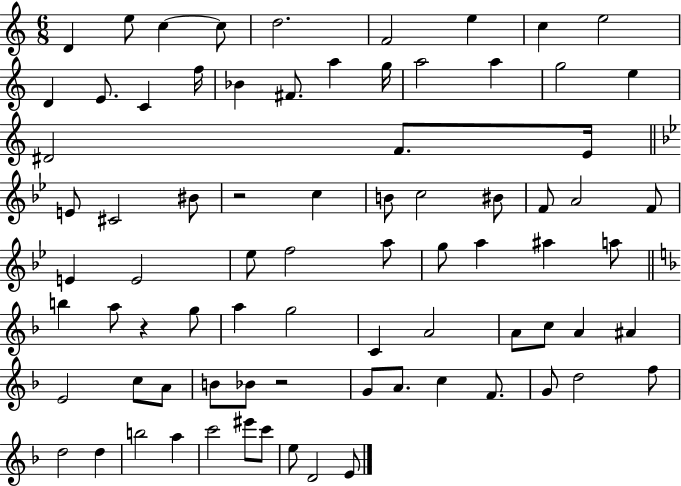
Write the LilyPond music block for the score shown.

{
  \clef treble
  \numericTimeSignature
  \time 6/8
  \key c \major
  d'4 e''8 c''4~ c''8 | d''2. | f'2 e''4 | c''4 e''2 | \break d'4 e'8. c'4 f''16 | bes'4 fis'8. a''4 g''16 | a''2 a''4 | g''2 e''4 | \break dis'2 f'8. e'16 | \bar "||" \break \key bes \major e'8 cis'2 bis'8 | r2 c''4 | b'8 c''2 bis'8 | f'8 a'2 f'8 | \break e'4 e'2 | ees''8 f''2 a''8 | g''8 a''4 ais''4 a''8 | \bar "||" \break \key d \minor b''4 a''8 r4 g''8 | a''4 g''2 | c'4 a'2 | a'8 c''8 a'4 ais'4 | \break e'2 c''8 a'8 | b'8 bes'8 r2 | g'8 a'8. c''4 f'8. | g'8 d''2 f''8 | \break d''2 d''4 | b''2 a''4 | c'''2 eis'''8 c'''8 | e''8 d'2 e'8 | \break \bar "|."
}